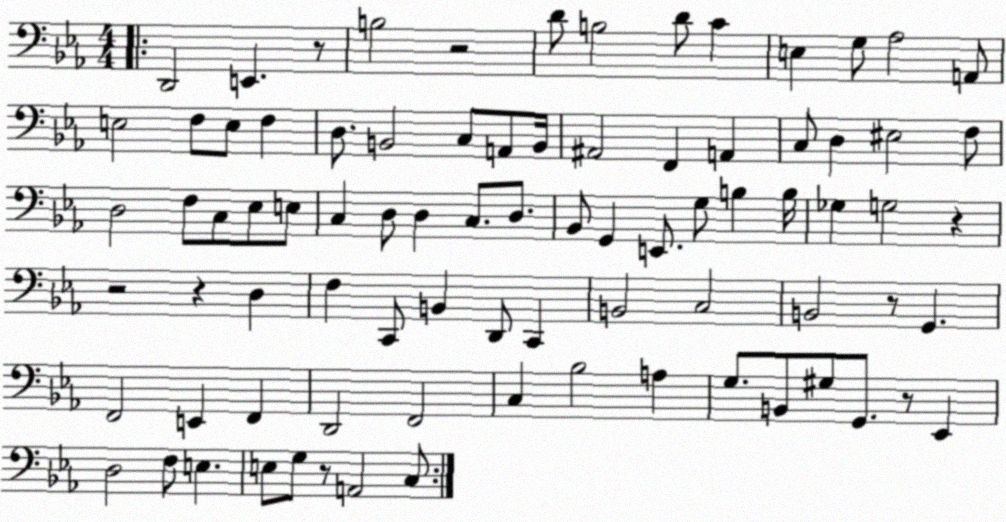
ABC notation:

X:1
T:
M:4/4
L:1/8
K:Eb clef=bass
|: D,,4 =E,,3 z | =B,4 z4 | D =B,4 D C2 | =E,2 G, A,4 =A,, |
=E,4 F, =E, F,2 | D,3/2 =B,,4 C, =A,, =B,,/2 | ^A,,4 F,,2 =A,,2 | C, D,2 ^E,4 F, |
D,4 F, C, E, =E, | C,2 D, D,2 C,3/2 D,3/2 | B,, G,,2 =E,,3/2 G, =B,2 =B,/2 | _G,2 =G,4 z2 |
z4 z2 D,2 | F,2 C,, =B,,2 D,, C,,2 | =B,,4 C,4 | =B,,4 z G,,3 |
F,,4 =E,,2 F,,2 | D,,4 F,,4 | C,2 B,4 =A,2 | G,3/2 =B,, ^G, =G,,3/2 z E,,2 |
D,4 F, =E,3 | =E, G, z =A,,4 C, :|